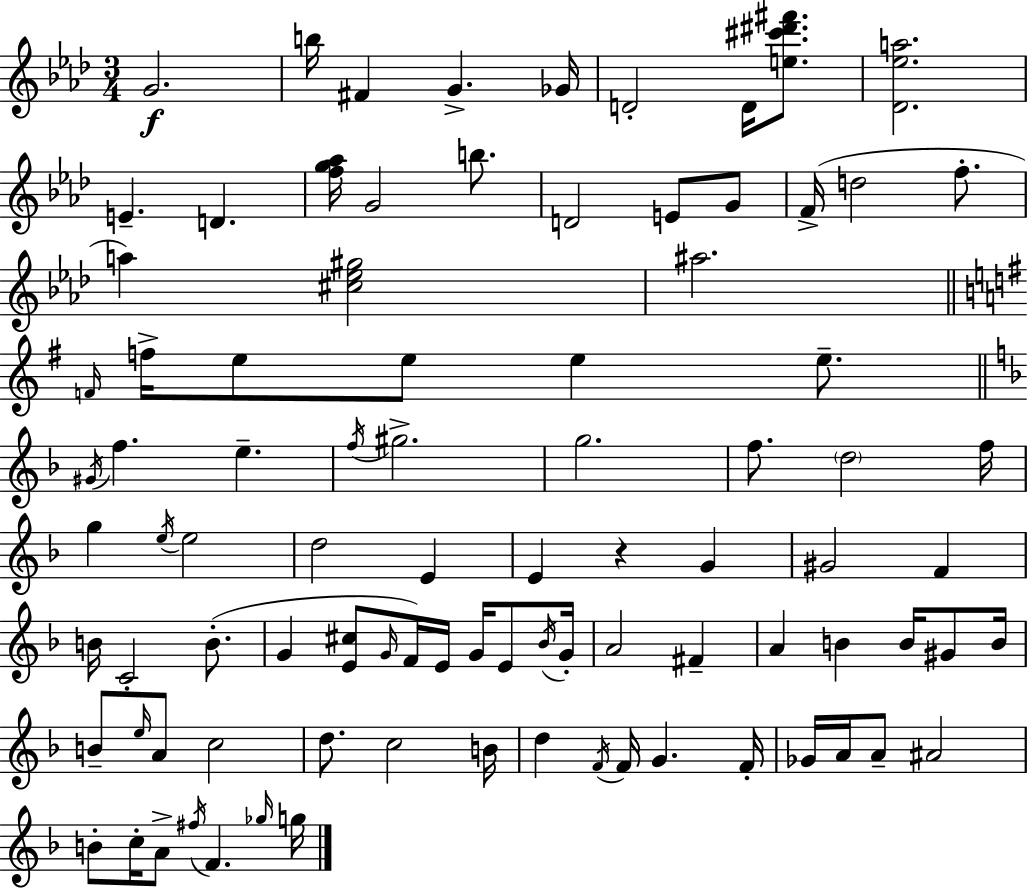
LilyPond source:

{
  \clef treble
  \numericTimeSignature
  \time 3/4
  \key f \minor
  g'2.\f | b''16 fis'4 g'4.-> ges'16 | d'2-. d'16 <e'' cis''' dis''' fis'''>8. | <des' ees'' a''>2. | \break e'4.-- d'4. | <f'' g'' aes''>16 g'2 b''8. | d'2 e'8 g'8 | f'16->( d''2 f''8.-. | \break a''4) <cis'' ees'' gis''>2 | ais''2. | \bar "||" \break \key g \major \grace { f'16 } f''16-> e''8 e''8 e''4 e''8.-- | \bar "||" \break \key f \major \acciaccatura { gis'16 } f''4. e''4.-- | \acciaccatura { f''16 } gis''2.-> | g''2. | f''8. \parenthesize d''2 f''16 | \break g''4 \acciaccatura { e''16 } e''2 | d''2 e'4 | e'4 r4 g'4 | gis'2 f'4 | \break b'16 c'2-. b'8.-.( | g'4 <e' cis''>8 \grace { g'16 }) f'16 e'16 g'16 e'8 \acciaccatura { bes'16 } g'16-. | a'2 fis'4-- | a'4 b'4 b'16 gis'8 b'16 | \break b'8-- \grace { e''16 } a'8 c''2 | d''8. c''2 b'16 | d''4 \acciaccatura { f'16 } f'16 g'4. f'16-. | ges'16 a'16 a'8-- ais'2 | \break b'8-. c''16-. a'8-> \acciaccatura { fis''16 } f'4. \grace { ges''16 } g''16 | \bar "|."
}